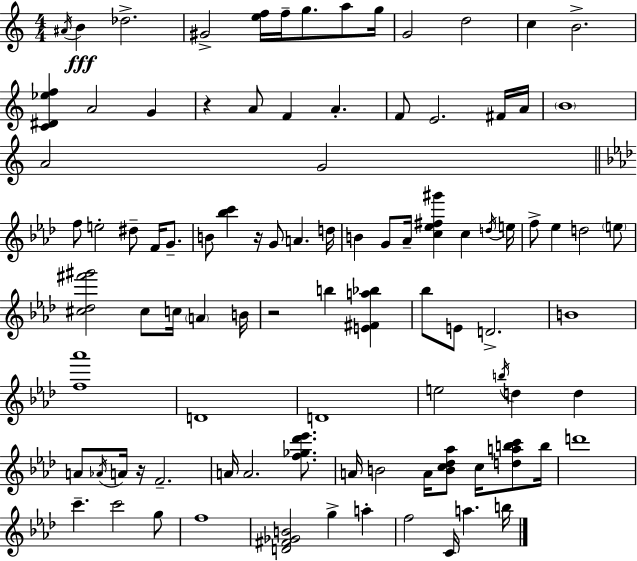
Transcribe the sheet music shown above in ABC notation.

X:1
T:
M:4/4
L:1/8
K:Am
{/^A/2} !fff!B2 !accent!_d6 | !accent!^G4 [ef]/2 !tenuto!f/2 =g3/2 a =g/2 | G4 d4 | c2 !accent!B6 |
[C^D_ef]2 A4 G2 | z2 A F2 .A3 | F E6 ^F/2 A/2 | B8 |
A4 G4 ||
K:Fm
f .=e4 !tenuto!^d F/2 !tenuto!G3/2 | =B [_bc']2 z/2 G =A3 =d/2 | =B2 G !tenuto!A/2 [ce^f^g']2 c2 {/=d/2} =e/2 | !accent!f e2 =d4 =e |
[^cd^f'^g']4 ^c =c/2 =A2 =B/2 | z4 =b2 [=E^F=a_b]2 | b =E !accent!=D6 | =B8 |
[fa']8 | =D8 | =D8 | =e4 {/=b/2} =d2 =d2 |
=A {/_A/2} =A/2 z/2 !tenuto!F6 | =A/2 =A6 [f_gd'e']3/2 | =A/2 =B4 =A/2 [=Bcd_a] c/2 [=d=a=bc'] =b/2 | =d'8 |
!tenuto!c'3 c'4 g | f8 | [=D^F_G=B]4 !accent!=g2 .=a2 | f4 C/2 =a3 =b/2 |]